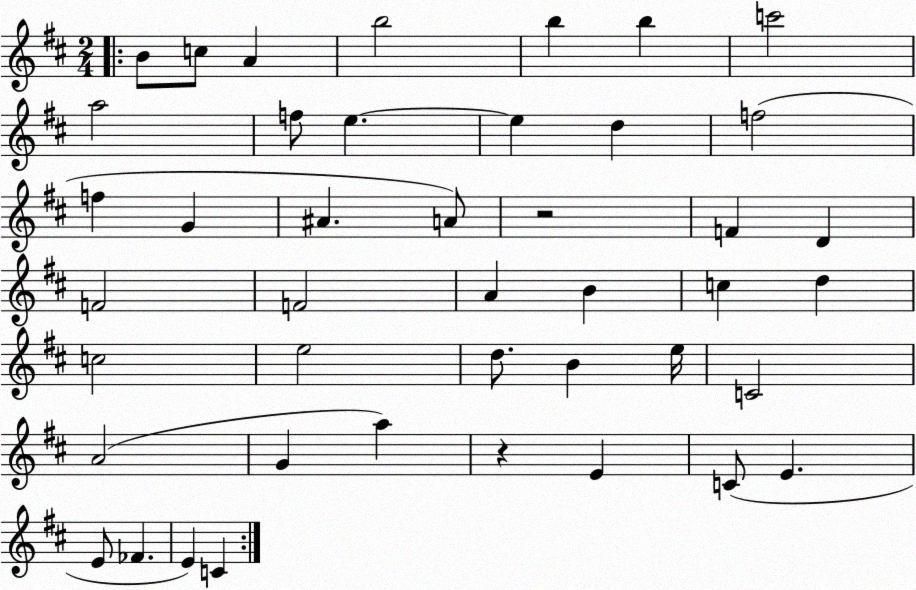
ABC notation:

X:1
T:
M:2/4
L:1/8
K:D
|: B =c A2 | b4 | b2 b2 | =c'4 |
a4 | =f e3- | e2 d2 | (=f4 |
=f2 G2 | ^A3 =A) | z4 | =F2 D2 |
=F4 | =F4 | A2 B2 | =c2 d2 |
=c4 | e4 | d3/2 B2 e/2 | =C4 |
(A4 | G2 a2) | z2 E2 | (=C E3 |
E _F3 | E2) =C2 :|